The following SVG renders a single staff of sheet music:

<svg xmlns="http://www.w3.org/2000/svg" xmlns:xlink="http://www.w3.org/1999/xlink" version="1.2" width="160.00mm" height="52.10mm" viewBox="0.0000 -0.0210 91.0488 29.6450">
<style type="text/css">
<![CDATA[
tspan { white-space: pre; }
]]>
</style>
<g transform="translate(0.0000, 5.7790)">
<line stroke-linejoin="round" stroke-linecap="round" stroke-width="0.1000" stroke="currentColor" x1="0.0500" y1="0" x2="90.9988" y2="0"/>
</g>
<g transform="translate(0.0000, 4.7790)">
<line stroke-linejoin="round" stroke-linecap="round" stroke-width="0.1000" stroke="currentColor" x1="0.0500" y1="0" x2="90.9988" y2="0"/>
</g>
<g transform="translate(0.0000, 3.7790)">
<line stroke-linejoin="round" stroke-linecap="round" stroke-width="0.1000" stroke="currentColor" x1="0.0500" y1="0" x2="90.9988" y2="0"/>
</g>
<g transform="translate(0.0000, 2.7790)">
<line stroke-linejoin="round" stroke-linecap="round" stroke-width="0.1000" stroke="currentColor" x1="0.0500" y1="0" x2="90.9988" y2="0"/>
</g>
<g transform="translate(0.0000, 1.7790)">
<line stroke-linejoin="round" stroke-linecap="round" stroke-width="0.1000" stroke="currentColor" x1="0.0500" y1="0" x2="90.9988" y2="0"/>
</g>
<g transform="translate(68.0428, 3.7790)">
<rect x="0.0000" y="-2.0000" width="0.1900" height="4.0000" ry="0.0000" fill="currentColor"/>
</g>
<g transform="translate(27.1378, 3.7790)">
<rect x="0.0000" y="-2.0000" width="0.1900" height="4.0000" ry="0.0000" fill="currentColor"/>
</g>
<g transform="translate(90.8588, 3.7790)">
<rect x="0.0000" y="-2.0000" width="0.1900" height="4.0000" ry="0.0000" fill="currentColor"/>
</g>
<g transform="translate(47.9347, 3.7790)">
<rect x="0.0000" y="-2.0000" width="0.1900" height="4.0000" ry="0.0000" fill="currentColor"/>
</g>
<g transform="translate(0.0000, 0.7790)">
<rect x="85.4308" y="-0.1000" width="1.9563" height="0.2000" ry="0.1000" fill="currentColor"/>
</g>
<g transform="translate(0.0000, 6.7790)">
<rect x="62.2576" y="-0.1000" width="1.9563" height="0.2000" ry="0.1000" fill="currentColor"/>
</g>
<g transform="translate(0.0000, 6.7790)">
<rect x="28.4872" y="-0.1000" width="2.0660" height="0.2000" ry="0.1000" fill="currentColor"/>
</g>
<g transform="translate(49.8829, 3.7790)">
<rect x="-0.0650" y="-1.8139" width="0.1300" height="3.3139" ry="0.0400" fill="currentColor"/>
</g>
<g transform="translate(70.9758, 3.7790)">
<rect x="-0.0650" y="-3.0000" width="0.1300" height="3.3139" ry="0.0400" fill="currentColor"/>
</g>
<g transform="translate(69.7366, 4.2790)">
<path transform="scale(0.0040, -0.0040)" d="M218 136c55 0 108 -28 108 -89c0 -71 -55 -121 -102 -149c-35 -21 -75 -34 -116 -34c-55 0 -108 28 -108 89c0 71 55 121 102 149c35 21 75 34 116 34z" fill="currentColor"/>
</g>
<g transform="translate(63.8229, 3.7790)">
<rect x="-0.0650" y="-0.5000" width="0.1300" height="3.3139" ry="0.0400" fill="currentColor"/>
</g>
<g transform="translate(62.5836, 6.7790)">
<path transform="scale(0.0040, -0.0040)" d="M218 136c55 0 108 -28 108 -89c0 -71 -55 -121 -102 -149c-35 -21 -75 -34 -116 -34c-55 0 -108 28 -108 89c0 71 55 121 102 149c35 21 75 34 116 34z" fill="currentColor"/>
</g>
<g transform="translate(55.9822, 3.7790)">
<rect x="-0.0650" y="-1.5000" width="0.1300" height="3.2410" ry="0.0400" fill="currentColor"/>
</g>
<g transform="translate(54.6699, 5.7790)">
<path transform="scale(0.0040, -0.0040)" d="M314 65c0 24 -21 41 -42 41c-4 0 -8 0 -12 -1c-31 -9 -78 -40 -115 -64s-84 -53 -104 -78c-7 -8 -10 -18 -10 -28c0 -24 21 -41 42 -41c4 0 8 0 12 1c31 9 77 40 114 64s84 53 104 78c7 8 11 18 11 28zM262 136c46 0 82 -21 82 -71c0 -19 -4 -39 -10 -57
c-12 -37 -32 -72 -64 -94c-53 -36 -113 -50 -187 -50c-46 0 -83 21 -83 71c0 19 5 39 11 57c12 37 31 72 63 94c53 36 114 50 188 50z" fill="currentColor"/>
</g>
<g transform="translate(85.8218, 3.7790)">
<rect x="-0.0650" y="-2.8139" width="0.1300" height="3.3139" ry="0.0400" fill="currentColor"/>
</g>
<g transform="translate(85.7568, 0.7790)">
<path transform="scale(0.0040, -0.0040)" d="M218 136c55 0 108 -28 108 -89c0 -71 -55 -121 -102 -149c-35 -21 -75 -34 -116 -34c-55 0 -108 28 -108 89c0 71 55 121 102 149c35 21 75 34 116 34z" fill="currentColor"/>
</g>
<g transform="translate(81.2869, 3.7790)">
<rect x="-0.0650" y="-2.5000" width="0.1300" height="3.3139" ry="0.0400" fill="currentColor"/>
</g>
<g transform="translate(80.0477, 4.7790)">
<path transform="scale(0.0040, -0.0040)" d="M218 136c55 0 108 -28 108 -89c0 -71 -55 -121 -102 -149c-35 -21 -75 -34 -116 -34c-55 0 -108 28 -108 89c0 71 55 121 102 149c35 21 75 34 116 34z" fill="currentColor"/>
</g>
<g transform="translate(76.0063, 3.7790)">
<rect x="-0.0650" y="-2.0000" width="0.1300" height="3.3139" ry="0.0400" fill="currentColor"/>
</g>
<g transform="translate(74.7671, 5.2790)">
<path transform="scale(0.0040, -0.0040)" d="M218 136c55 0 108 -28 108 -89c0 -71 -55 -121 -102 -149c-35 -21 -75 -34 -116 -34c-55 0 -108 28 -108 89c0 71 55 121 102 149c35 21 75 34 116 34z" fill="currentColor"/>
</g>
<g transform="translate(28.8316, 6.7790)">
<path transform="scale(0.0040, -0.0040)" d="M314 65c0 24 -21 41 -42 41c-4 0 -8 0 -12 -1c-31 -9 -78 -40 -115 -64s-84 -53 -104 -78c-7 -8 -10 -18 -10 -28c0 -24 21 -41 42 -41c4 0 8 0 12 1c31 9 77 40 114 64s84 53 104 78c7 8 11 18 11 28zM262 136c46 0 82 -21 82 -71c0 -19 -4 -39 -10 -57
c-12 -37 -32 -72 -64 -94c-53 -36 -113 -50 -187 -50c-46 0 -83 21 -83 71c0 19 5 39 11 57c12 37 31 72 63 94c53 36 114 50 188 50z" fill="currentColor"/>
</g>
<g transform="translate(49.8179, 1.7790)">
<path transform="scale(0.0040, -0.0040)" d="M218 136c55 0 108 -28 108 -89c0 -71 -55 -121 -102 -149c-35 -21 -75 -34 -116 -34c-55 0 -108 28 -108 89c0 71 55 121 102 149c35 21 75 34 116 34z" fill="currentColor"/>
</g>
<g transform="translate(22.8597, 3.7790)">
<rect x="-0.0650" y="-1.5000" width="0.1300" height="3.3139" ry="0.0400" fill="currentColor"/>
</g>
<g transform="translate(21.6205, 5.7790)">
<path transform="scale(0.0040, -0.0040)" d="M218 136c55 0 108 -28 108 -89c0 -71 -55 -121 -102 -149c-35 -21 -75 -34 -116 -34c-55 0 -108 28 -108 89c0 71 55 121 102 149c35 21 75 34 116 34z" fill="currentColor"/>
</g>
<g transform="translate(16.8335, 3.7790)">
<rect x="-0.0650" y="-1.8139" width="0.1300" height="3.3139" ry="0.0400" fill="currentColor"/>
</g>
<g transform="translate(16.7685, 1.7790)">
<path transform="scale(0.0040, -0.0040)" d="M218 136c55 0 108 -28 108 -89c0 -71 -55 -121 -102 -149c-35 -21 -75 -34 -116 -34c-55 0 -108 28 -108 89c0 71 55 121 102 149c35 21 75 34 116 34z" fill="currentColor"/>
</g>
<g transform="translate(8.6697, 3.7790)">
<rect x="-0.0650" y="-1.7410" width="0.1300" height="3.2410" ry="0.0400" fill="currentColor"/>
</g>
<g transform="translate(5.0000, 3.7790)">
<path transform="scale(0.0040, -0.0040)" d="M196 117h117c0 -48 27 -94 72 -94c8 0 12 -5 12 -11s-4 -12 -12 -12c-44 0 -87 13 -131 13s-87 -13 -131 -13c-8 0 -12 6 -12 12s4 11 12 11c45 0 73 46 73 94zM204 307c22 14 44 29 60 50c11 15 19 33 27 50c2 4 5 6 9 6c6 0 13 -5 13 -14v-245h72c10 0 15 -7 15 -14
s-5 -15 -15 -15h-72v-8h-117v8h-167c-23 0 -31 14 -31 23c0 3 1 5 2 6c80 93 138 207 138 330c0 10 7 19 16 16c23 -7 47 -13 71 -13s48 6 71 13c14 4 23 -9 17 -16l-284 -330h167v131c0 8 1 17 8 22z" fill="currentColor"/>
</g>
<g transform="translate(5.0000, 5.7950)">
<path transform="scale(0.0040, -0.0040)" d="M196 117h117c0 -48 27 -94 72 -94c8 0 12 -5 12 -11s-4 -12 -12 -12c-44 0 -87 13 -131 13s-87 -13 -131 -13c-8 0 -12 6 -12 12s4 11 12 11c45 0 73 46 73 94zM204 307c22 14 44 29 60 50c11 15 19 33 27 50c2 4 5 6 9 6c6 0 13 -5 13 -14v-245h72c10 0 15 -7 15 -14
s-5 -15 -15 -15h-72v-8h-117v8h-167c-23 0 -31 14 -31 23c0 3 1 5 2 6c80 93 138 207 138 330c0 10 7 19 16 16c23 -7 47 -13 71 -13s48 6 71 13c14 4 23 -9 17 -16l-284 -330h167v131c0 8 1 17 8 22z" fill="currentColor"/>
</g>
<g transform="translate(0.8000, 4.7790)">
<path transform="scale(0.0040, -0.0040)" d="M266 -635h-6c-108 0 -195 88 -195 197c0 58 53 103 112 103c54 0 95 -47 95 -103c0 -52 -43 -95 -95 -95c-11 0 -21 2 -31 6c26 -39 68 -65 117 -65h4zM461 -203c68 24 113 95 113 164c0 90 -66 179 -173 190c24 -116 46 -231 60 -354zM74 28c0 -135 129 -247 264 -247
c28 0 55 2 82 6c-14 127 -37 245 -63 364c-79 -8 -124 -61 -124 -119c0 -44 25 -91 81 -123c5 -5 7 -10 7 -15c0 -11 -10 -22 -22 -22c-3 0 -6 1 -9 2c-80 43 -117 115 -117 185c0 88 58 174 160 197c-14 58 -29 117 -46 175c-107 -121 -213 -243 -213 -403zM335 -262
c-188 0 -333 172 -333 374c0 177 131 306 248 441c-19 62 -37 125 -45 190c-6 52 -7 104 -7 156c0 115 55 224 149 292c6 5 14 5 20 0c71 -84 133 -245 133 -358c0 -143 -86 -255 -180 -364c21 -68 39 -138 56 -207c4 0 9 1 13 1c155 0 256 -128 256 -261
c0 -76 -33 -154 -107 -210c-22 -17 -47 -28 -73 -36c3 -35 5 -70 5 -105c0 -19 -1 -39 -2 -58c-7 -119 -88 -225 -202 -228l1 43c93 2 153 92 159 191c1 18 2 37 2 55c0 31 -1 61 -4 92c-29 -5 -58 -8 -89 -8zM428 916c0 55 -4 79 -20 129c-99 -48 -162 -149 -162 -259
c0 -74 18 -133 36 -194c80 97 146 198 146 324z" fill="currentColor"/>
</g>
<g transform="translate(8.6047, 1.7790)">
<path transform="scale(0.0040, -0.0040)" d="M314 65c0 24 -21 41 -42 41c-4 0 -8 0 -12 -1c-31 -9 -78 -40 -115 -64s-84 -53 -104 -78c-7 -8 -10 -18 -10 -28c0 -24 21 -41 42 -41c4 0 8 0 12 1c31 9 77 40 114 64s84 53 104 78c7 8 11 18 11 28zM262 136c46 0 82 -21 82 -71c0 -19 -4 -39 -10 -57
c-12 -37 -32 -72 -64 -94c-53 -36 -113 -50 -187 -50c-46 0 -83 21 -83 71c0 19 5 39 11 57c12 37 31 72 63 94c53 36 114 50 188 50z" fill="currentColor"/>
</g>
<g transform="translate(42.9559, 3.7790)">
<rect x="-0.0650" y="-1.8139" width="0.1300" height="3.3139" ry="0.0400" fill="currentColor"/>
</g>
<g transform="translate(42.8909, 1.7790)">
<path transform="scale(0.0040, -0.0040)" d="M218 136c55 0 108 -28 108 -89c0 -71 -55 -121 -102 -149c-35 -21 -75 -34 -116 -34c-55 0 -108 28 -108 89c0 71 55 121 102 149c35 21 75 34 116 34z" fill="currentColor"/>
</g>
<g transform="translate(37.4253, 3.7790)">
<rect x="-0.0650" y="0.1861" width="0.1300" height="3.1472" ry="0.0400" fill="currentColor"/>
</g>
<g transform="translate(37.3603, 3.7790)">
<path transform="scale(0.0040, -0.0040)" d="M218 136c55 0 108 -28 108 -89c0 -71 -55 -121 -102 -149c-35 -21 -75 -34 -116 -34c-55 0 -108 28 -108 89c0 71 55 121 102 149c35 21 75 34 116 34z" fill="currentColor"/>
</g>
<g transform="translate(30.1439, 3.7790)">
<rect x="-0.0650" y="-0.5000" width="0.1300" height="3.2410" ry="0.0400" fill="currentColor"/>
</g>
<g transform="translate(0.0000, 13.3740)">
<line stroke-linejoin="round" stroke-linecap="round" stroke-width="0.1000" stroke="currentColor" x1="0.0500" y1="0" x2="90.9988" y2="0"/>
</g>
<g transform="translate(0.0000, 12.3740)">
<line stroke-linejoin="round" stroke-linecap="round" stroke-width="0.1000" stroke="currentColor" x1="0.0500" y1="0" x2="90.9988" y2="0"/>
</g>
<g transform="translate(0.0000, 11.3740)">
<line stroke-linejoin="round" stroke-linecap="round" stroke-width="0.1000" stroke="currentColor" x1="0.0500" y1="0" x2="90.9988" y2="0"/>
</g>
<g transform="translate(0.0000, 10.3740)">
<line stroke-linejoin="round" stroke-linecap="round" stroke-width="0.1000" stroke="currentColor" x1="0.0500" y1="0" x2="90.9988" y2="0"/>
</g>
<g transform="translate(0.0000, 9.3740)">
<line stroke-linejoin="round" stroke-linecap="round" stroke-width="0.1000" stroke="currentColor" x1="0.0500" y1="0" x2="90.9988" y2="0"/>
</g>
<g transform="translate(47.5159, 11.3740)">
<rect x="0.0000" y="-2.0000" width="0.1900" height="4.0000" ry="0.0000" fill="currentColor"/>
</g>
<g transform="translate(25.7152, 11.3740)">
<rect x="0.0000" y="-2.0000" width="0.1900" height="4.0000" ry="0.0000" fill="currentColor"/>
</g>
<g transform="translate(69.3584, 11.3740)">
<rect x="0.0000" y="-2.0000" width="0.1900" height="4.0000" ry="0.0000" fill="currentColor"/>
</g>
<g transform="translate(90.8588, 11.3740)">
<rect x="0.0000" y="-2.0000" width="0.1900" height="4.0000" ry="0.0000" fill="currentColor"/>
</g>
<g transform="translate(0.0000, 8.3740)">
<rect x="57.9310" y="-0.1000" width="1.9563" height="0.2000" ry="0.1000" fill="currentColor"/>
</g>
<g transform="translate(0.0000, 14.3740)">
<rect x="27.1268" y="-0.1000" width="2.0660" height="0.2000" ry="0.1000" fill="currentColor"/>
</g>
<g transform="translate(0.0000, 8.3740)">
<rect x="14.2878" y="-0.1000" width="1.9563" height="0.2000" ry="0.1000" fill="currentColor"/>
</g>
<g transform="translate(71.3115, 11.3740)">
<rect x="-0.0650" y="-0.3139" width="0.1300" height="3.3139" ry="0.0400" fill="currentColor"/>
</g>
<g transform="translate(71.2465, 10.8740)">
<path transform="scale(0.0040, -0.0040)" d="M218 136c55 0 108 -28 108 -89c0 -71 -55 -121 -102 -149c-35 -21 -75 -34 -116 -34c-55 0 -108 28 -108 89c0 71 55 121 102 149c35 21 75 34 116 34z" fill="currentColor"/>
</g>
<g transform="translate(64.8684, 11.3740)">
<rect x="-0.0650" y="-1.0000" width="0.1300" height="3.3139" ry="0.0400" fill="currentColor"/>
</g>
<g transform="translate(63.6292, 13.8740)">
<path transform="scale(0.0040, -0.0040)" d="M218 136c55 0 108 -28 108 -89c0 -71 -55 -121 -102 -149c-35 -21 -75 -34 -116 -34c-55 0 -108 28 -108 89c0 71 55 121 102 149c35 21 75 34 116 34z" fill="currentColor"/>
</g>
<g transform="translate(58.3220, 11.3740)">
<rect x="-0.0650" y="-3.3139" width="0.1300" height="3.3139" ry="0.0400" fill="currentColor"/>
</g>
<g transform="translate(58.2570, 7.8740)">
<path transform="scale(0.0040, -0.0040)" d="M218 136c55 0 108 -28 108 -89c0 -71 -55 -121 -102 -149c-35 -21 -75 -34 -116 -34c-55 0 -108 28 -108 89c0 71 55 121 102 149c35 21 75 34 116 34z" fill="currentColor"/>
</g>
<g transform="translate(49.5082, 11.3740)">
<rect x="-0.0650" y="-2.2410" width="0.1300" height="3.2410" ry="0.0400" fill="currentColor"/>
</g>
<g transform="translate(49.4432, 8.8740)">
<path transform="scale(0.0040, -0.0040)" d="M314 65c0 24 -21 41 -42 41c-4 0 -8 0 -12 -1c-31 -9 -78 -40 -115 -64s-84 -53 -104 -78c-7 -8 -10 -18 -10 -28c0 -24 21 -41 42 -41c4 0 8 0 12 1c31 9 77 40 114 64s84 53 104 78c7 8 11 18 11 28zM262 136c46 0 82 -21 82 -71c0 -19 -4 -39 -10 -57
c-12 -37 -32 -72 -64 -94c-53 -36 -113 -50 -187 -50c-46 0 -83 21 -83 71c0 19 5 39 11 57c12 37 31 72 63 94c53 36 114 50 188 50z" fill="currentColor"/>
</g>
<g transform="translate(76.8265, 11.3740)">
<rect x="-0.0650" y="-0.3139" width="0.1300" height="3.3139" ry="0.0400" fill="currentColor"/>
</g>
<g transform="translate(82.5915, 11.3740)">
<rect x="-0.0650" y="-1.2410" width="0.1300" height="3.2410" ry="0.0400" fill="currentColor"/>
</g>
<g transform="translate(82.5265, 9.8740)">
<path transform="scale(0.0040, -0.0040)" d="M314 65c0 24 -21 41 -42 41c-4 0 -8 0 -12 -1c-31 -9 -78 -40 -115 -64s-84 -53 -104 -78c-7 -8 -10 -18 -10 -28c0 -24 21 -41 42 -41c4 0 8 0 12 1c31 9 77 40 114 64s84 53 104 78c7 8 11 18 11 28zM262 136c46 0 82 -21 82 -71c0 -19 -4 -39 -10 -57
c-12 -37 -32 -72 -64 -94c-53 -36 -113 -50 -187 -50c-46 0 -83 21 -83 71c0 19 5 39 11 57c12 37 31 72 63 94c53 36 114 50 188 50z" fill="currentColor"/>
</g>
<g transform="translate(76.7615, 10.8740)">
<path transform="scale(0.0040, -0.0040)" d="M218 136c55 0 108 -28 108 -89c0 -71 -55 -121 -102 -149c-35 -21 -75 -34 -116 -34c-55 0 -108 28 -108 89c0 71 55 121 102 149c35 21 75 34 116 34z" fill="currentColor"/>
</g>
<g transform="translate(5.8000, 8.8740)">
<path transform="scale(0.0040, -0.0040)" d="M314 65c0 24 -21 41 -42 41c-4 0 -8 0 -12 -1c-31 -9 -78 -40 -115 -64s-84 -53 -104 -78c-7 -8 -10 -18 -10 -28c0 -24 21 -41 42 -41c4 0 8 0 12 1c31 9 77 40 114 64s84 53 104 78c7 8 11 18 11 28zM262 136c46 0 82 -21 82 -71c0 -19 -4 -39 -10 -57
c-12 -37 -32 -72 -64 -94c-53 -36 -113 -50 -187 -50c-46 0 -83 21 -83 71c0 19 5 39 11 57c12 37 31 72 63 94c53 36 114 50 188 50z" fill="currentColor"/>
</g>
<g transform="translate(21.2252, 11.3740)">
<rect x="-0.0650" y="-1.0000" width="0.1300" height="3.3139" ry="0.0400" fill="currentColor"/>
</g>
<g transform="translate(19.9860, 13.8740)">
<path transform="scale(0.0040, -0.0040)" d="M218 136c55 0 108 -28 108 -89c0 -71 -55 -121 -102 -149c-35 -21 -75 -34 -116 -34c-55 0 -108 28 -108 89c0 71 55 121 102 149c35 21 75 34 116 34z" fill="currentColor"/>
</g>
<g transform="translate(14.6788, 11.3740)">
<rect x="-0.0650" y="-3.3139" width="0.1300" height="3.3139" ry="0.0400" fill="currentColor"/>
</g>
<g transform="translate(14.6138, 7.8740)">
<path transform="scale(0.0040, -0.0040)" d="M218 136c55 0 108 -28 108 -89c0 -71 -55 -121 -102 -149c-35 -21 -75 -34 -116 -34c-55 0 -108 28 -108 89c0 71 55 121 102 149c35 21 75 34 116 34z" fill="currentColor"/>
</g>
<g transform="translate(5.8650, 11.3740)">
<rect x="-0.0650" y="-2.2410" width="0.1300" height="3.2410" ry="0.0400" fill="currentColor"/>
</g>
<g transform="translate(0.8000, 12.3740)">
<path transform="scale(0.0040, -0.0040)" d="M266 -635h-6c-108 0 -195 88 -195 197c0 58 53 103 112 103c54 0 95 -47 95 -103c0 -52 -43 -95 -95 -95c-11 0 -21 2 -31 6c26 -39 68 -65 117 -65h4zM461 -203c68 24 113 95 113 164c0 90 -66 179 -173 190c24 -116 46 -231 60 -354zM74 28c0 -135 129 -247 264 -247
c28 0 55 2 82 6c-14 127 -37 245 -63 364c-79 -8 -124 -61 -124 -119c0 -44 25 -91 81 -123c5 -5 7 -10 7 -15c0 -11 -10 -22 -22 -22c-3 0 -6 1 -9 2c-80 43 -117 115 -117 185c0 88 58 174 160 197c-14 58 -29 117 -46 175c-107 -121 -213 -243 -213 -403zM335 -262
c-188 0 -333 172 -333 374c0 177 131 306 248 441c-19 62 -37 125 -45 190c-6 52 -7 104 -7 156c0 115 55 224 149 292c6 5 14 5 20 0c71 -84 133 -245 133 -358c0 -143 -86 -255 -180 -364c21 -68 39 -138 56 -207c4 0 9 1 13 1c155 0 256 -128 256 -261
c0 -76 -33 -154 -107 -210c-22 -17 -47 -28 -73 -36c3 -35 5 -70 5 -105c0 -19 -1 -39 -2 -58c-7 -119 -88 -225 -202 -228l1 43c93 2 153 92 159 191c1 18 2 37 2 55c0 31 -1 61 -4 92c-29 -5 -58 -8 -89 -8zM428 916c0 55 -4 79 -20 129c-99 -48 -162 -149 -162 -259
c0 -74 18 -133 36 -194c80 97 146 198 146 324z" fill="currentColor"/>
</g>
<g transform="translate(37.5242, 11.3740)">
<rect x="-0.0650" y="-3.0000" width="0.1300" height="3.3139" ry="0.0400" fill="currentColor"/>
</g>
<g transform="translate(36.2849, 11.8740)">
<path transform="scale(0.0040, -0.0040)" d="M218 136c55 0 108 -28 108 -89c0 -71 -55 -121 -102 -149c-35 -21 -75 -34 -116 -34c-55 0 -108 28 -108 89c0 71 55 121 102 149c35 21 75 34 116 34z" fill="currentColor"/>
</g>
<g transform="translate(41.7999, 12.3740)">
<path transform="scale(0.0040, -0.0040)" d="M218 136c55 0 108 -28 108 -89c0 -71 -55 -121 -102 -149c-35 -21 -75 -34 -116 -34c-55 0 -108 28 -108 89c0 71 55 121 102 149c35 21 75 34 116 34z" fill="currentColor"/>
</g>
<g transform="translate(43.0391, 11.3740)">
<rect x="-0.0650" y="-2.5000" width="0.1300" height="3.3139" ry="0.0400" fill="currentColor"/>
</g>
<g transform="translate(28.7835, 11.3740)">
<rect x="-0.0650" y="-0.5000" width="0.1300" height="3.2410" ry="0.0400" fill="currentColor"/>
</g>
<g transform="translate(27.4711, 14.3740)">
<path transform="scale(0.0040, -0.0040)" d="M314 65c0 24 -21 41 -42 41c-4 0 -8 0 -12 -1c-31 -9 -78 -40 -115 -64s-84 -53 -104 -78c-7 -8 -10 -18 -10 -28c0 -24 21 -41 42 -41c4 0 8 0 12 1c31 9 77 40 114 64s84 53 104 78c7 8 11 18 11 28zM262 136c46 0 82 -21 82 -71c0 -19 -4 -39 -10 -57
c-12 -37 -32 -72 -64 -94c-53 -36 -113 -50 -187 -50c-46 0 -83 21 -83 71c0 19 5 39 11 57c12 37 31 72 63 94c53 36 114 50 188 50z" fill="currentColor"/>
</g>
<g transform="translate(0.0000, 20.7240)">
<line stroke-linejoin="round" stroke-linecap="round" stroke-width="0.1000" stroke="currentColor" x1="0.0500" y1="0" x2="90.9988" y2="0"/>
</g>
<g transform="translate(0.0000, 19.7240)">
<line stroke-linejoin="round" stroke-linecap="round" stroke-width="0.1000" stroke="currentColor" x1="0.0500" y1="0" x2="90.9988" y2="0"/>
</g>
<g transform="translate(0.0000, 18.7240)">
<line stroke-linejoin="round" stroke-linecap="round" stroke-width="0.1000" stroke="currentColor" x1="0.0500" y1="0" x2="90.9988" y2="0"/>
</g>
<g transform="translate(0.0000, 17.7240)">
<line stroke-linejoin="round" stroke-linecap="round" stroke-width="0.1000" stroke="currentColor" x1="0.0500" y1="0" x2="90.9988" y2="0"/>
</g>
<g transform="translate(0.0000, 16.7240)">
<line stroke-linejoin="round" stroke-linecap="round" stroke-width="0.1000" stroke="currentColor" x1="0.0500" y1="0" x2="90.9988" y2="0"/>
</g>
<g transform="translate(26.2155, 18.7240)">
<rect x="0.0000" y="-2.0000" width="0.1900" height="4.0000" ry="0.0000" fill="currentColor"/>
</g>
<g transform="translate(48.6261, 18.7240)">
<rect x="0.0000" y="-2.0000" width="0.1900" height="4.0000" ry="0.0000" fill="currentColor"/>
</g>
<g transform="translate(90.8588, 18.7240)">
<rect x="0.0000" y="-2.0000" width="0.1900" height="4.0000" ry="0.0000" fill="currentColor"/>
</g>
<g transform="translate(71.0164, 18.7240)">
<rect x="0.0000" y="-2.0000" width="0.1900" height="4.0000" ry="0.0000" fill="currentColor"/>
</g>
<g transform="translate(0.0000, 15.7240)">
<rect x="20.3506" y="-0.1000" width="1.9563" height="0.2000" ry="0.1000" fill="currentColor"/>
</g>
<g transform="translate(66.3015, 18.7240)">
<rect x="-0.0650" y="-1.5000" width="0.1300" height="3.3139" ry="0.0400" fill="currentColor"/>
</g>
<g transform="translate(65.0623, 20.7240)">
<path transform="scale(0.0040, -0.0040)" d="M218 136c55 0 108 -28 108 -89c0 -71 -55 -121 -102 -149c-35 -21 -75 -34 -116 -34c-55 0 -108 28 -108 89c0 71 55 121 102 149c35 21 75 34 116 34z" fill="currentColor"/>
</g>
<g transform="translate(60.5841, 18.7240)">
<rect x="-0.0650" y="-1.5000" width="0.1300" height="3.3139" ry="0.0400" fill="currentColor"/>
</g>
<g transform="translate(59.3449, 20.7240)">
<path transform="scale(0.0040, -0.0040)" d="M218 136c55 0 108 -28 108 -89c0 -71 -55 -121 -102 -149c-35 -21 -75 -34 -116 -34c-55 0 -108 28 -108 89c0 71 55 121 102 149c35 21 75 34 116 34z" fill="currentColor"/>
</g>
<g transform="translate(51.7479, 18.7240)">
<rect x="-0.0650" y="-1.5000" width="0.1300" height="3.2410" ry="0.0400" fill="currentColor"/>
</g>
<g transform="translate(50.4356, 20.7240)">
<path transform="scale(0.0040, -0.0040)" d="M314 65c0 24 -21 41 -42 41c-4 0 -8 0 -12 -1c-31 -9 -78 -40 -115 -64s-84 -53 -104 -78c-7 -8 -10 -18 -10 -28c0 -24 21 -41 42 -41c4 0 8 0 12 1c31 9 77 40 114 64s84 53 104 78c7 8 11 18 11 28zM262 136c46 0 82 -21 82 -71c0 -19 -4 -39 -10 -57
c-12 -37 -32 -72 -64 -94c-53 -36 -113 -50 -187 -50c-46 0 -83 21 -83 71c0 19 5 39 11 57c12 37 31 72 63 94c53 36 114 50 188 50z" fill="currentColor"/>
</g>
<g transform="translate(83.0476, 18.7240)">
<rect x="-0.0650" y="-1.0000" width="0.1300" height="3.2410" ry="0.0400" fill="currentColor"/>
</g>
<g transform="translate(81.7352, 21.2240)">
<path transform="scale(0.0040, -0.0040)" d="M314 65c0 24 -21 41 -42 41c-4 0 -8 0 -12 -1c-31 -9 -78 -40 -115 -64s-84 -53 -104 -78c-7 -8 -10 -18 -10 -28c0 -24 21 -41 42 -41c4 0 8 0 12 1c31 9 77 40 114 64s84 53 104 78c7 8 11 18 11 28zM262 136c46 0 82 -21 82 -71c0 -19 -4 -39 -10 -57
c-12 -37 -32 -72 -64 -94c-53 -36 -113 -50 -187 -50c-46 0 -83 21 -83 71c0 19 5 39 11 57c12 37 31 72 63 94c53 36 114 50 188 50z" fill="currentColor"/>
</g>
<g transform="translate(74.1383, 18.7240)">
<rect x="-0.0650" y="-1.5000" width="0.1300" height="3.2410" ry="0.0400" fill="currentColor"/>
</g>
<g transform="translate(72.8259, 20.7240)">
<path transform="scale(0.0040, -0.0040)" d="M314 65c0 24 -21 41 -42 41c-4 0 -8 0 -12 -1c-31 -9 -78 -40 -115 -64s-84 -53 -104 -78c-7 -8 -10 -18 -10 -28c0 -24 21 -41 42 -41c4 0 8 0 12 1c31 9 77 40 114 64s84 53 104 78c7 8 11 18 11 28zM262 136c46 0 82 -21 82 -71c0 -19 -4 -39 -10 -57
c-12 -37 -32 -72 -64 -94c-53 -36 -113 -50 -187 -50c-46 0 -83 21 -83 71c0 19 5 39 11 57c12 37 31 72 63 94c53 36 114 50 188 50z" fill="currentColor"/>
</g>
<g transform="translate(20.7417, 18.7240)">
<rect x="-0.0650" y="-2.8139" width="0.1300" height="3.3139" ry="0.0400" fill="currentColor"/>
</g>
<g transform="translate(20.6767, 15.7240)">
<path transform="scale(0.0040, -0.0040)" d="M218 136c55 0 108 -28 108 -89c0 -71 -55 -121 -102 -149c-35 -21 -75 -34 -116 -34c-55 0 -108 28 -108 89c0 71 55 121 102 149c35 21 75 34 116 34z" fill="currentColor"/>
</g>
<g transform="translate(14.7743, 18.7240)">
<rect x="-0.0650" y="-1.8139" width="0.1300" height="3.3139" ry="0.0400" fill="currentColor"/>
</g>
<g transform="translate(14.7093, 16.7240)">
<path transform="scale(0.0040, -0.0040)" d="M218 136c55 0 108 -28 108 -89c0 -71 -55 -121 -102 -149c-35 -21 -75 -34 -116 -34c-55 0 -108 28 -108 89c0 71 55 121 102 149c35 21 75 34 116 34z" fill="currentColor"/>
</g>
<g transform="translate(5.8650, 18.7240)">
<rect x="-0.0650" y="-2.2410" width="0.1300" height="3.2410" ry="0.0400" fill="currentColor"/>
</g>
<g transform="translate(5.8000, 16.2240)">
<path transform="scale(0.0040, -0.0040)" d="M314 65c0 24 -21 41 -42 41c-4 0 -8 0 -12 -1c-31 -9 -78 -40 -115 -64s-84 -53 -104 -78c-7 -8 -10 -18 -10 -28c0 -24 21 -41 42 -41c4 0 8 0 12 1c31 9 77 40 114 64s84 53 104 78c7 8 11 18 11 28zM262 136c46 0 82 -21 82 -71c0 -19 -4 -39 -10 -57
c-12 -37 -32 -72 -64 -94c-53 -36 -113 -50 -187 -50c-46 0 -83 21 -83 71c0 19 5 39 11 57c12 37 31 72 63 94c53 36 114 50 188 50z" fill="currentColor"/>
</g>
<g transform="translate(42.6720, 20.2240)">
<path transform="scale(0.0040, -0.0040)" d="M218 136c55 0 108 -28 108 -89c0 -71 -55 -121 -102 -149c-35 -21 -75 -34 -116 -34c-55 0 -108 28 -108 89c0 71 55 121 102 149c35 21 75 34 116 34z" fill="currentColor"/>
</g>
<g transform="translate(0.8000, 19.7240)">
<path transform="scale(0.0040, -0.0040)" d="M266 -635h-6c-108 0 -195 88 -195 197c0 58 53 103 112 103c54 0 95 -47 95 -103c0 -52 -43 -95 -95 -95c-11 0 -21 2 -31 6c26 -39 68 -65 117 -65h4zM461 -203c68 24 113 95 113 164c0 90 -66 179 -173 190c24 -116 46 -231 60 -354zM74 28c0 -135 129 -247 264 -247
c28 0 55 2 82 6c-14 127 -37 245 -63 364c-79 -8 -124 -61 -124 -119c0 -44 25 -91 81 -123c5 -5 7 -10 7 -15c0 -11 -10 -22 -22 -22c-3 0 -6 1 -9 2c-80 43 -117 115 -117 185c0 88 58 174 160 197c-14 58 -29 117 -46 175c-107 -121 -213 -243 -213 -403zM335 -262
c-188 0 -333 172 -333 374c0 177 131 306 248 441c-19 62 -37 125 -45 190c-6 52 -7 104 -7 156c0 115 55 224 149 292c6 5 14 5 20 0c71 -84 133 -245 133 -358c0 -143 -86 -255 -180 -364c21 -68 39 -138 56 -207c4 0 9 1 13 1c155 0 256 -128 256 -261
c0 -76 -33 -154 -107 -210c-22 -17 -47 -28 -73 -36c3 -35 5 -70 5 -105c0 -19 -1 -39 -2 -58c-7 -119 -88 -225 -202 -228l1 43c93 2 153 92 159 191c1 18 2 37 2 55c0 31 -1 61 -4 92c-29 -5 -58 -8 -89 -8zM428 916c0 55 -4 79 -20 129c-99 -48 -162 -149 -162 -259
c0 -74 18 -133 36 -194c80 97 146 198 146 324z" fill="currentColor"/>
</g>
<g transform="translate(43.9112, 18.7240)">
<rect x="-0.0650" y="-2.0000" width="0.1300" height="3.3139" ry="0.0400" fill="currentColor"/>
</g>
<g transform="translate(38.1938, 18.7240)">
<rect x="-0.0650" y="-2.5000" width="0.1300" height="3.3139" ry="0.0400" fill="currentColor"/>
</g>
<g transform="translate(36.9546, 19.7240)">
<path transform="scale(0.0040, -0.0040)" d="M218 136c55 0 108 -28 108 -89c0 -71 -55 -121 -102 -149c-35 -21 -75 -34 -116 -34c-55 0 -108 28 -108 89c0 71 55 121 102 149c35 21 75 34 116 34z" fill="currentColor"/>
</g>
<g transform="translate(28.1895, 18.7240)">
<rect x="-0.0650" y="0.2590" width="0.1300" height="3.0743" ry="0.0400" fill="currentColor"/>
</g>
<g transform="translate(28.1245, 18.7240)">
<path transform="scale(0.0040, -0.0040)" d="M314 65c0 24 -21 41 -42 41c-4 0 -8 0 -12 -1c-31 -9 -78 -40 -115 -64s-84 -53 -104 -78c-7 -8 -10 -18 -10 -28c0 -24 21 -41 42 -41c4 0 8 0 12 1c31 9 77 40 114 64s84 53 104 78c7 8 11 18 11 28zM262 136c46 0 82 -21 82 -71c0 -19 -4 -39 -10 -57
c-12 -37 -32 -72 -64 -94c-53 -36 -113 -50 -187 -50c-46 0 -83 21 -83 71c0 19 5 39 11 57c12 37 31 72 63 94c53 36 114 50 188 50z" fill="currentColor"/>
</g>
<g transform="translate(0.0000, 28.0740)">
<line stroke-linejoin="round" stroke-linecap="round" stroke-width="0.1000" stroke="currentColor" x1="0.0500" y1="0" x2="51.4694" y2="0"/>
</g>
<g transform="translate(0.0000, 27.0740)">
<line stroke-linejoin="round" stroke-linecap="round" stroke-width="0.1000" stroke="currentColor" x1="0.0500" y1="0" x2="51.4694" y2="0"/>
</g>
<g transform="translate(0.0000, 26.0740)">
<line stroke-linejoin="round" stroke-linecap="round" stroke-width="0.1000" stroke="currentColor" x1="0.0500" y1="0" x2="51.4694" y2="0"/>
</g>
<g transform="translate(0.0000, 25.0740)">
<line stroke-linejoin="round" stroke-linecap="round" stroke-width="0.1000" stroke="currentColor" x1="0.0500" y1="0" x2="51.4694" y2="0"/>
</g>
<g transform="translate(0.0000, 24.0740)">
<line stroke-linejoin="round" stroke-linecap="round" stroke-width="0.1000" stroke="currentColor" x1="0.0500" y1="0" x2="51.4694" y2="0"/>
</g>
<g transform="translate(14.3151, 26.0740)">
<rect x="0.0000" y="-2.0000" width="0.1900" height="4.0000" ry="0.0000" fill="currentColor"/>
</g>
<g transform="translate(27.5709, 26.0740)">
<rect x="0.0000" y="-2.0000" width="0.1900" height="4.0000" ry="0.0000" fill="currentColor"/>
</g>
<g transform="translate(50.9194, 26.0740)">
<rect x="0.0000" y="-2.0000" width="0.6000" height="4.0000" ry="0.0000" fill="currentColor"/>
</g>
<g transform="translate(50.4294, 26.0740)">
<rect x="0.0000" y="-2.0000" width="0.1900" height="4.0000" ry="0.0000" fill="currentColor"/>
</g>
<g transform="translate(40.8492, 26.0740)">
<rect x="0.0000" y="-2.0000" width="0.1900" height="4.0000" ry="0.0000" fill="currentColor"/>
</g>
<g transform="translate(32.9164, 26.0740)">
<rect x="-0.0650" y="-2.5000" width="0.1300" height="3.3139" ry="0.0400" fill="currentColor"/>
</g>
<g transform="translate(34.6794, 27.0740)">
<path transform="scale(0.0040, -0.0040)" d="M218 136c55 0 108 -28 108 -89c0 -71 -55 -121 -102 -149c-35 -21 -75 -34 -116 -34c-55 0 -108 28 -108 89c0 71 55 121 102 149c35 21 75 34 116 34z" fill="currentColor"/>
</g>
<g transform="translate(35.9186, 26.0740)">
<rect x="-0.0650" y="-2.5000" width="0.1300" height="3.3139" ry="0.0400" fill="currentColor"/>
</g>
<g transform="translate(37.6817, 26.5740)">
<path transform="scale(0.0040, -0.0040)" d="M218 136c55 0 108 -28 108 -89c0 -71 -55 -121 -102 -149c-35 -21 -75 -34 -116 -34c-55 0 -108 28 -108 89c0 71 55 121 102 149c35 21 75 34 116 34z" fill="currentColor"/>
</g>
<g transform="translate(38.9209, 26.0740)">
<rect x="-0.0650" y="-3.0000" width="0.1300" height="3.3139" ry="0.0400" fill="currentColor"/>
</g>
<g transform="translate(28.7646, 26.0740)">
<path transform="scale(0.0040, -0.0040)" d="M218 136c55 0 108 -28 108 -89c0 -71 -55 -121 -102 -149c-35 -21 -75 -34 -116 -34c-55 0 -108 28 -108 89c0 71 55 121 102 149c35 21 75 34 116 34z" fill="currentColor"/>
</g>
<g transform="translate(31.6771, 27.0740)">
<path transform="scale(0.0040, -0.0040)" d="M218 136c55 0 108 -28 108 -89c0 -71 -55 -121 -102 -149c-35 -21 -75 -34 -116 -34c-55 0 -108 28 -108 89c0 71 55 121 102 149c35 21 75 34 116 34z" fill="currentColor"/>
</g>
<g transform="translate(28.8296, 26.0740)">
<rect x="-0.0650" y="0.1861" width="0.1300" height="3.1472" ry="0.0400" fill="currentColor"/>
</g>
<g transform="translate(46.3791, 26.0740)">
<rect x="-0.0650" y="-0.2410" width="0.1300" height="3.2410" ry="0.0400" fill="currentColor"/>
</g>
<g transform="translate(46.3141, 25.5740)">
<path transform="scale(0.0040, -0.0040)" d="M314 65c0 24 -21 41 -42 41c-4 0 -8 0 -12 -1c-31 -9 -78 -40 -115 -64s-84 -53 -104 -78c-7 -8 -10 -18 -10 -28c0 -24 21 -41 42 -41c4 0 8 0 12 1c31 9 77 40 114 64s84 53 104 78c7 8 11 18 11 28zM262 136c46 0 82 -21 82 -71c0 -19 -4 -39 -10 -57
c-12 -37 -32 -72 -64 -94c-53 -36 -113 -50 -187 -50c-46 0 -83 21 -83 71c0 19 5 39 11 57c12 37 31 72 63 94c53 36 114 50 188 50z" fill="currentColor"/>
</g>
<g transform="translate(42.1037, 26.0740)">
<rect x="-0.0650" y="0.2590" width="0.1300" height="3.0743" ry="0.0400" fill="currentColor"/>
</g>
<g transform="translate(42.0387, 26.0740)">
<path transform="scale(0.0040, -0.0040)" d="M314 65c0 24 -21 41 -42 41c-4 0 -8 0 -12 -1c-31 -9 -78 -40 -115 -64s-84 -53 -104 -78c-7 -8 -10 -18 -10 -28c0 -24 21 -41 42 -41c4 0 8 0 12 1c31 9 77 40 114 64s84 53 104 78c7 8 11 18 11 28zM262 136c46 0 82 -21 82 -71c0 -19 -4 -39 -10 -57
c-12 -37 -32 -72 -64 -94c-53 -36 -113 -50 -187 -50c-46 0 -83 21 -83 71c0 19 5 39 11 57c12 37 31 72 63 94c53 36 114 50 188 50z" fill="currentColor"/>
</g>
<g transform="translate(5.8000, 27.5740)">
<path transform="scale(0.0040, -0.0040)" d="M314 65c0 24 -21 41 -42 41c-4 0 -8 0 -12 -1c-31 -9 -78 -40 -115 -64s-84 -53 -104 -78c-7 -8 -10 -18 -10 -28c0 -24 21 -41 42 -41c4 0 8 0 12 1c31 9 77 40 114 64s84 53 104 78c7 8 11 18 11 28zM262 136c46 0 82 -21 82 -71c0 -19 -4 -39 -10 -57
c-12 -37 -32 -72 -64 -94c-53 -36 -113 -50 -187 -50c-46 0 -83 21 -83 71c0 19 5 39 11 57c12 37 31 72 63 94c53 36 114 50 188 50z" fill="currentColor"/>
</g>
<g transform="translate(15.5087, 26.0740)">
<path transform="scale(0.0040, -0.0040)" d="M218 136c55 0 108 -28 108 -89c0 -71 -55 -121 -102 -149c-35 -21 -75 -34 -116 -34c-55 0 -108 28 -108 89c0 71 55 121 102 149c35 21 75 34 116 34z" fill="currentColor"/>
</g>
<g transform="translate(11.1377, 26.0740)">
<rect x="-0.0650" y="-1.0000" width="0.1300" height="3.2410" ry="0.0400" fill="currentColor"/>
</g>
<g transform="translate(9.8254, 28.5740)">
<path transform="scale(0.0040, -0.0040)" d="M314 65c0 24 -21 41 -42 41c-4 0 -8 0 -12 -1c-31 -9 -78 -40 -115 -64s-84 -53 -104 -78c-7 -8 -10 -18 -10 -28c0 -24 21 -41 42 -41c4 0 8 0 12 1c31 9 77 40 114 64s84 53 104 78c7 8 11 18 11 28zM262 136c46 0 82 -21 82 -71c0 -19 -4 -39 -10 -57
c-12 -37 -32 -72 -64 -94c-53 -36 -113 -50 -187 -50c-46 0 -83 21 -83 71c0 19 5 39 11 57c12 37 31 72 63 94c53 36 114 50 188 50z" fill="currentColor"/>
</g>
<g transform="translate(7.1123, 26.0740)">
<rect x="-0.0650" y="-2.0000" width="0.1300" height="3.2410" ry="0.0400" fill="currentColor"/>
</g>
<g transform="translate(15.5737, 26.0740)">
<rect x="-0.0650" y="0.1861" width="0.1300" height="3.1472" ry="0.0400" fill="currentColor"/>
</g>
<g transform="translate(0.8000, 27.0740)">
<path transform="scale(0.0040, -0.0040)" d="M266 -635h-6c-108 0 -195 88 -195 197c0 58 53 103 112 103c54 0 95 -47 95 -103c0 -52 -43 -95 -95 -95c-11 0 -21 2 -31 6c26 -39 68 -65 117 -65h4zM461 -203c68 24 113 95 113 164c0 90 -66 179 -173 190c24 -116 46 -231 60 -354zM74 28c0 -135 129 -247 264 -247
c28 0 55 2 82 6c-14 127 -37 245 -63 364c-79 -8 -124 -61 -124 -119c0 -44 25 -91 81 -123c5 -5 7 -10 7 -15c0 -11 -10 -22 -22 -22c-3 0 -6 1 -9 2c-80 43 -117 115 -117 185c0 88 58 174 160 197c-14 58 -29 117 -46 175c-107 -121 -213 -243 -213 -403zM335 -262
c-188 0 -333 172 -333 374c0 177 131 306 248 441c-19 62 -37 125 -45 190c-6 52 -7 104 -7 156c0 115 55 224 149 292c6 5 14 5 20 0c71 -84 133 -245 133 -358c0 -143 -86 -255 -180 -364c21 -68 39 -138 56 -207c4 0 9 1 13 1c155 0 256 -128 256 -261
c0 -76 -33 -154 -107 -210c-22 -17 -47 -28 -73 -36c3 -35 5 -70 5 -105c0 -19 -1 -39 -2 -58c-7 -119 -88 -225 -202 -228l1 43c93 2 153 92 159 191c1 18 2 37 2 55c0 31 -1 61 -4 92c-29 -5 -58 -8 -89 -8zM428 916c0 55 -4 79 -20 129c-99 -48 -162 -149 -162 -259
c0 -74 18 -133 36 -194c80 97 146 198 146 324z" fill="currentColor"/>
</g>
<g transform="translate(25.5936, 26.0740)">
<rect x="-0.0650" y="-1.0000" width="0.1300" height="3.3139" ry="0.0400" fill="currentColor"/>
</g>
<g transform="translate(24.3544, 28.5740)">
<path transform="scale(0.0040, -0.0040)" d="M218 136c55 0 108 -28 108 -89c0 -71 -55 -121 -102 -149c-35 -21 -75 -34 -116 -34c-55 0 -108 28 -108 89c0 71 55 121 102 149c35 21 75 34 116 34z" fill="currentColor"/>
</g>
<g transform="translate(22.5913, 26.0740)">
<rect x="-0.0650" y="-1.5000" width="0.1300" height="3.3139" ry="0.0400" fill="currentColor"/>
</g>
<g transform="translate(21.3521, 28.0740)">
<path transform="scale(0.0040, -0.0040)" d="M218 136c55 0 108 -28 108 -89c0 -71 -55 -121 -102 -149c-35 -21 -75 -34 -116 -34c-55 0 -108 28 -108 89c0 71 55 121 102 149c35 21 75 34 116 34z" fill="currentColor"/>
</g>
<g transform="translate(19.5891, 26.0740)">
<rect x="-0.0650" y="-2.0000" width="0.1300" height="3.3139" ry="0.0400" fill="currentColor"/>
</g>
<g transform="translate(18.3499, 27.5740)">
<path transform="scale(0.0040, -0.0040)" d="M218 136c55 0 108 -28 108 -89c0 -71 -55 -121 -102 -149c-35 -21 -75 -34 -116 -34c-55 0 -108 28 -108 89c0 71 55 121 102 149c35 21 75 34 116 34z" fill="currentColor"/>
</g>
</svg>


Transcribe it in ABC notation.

X:1
T:
M:4/4
L:1/8
K:C
f4 f2 E2 | C4 B2 f2 | f2 E4 C2 | A2 F2 G2 a2 |
g4 b2 D2 | C4 A2 G2 | g4 b2 D2 | c2 c2 e4 |
g4 f2 a2 | B4 G2 F2 | E4 E2 E2 | E4 D4 |
F4 D4 | B2 F2 E2 D2 | B2 G2 G2 A2 | B4 c4 |]